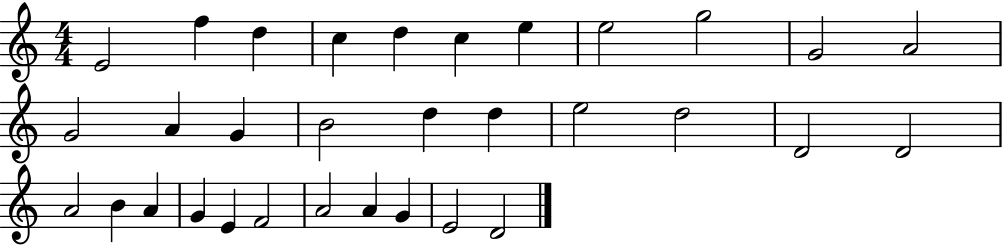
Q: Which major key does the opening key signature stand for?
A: C major